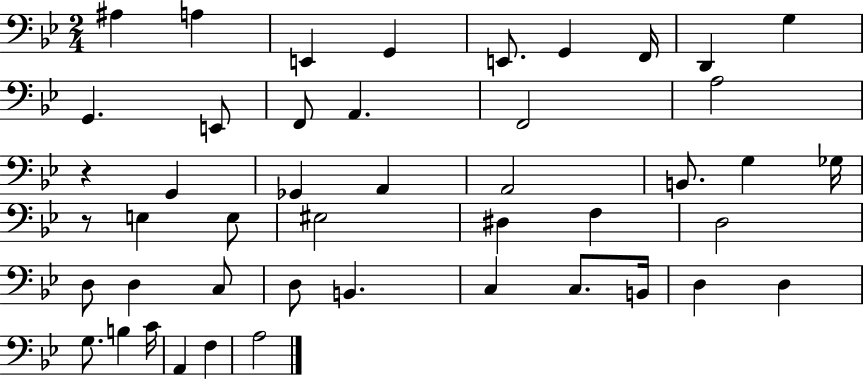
{
  \clef bass
  \numericTimeSignature
  \time 2/4
  \key bes \major
  ais4 a4 | e,4 g,4 | e,8. g,4 f,16 | d,4 g4 | \break g,4. e,8 | f,8 a,4. | f,2 | a2 | \break r4 g,4 | ges,4 a,4 | a,2 | b,8. g4 ges16 | \break r8 e4 e8 | eis2 | dis4 f4 | d2 | \break d8 d4 c8 | d8 b,4. | c4 c8. b,16 | d4 d4 | \break g8. b4 c'16 | a,4 f4 | a2 | \bar "|."
}